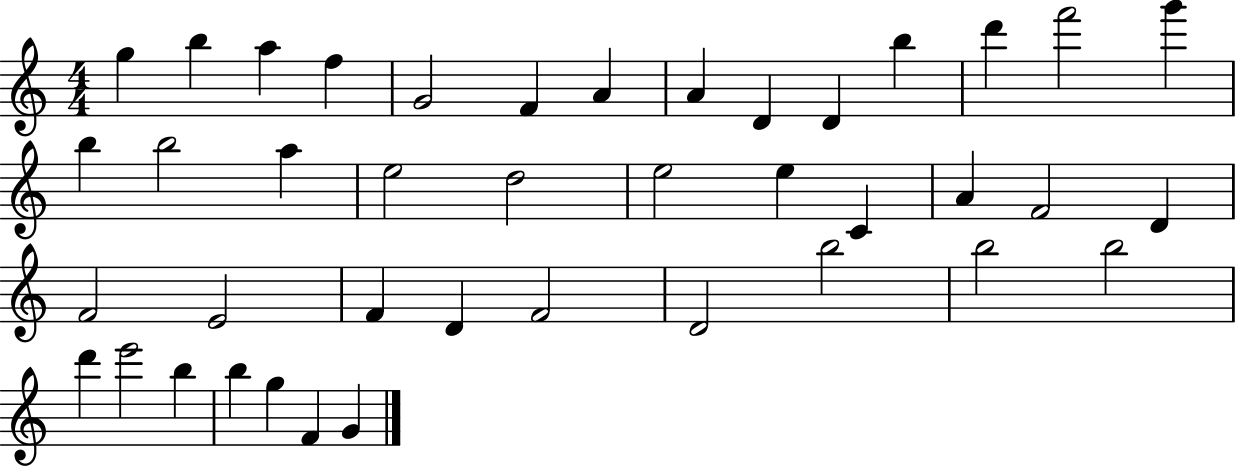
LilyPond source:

{
  \clef treble
  \numericTimeSignature
  \time 4/4
  \key c \major
  g''4 b''4 a''4 f''4 | g'2 f'4 a'4 | a'4 d'4 d'4 b''4 | d'''4 f'''2 g'''4 | \break b''4 b''2 a''4 | e''2 d''2 | e''2 e''4 c'4 | a'4 f'2 d'4 | \break f'2 e'2 | f'4 d'4 f'2 | d'2 b''2 | b''2 b''2 | \break d'''4 e'''2 b''4 | b''4 g''4 f'4 g'4 | \bar "|."
}